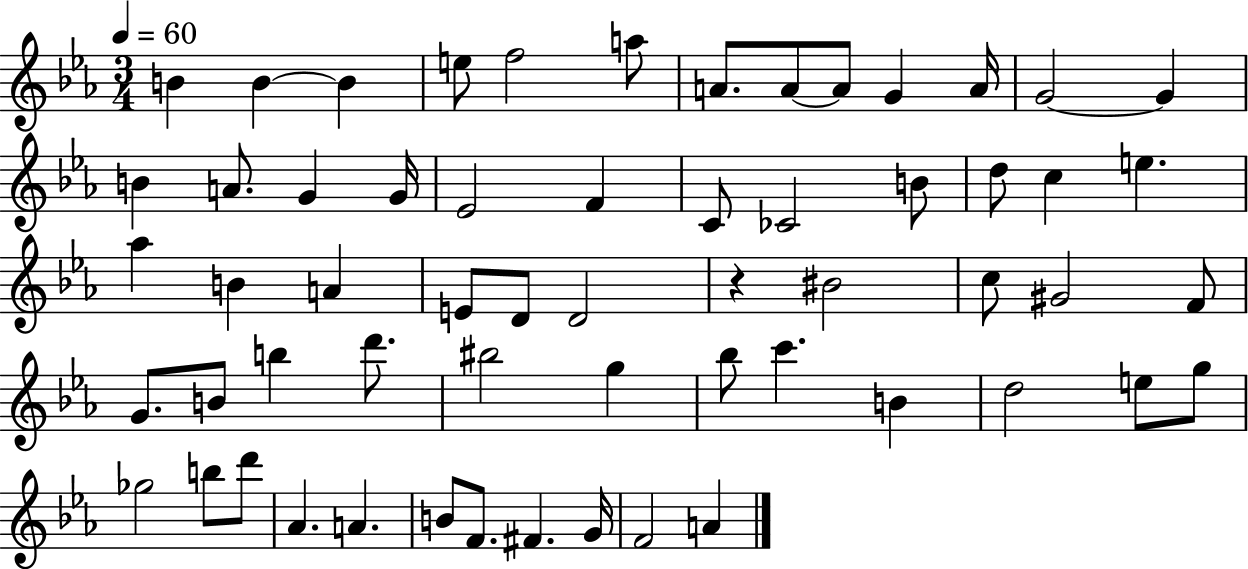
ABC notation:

X:1
T:
M:3/4
L:1/8
Q:1/4=60
K:Eb
=B2 =B2- =B2 | =e f4 =a | =A3/2 =A- =A G2 =A/2 | G4- G2 |
=B2 =A3/2 G2 G/2 | E4 F2 | C _C4 =B | d c2 =e3 |
a2 =B2 =A2 | =E D D4 | z2 ^B4 | c ^G4 F |
G3/2 =B =b2 d'3/2 | ^b4 g2 | b c'3 =B2 | d4 =e g |
_g4 =b d' | A3 =A3 | =B F3/2 ^F3 G/2 | F4 =A2 |]